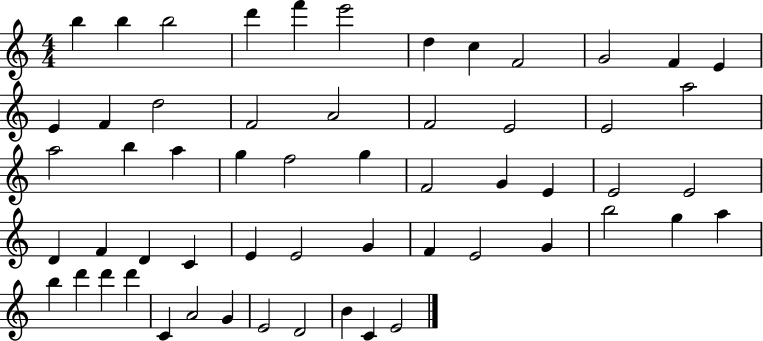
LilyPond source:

{
  \clef treble
  \numericTimeSignature
  \time 4/4
  \key c \major
  b''4 b''4 b''2 | d'''4 f'''4 e'''2 | d''4 c''4 f'2 | g'2 f'4 e'4 | \break e'4 f'4 d''2 | f'2 a'2 | f'2 e'2 | e'2 a''2 | \break a''2 b''4 a''4 | g''4 f''2 g''4 | f'2 g'4 e'4 | e'2 e'2 | \break d'4 f'4 d'4 c'4 | e'4 e'2 g'4 | f'4 e'2 g'4 | b''2 g''4 a''4 | \break b''4 d'''4 d'''4 d'''4 | c'4 a'2 g'4 | e'2 d'2 | b'4 c'4 e'2 | \break \bar "|."
}